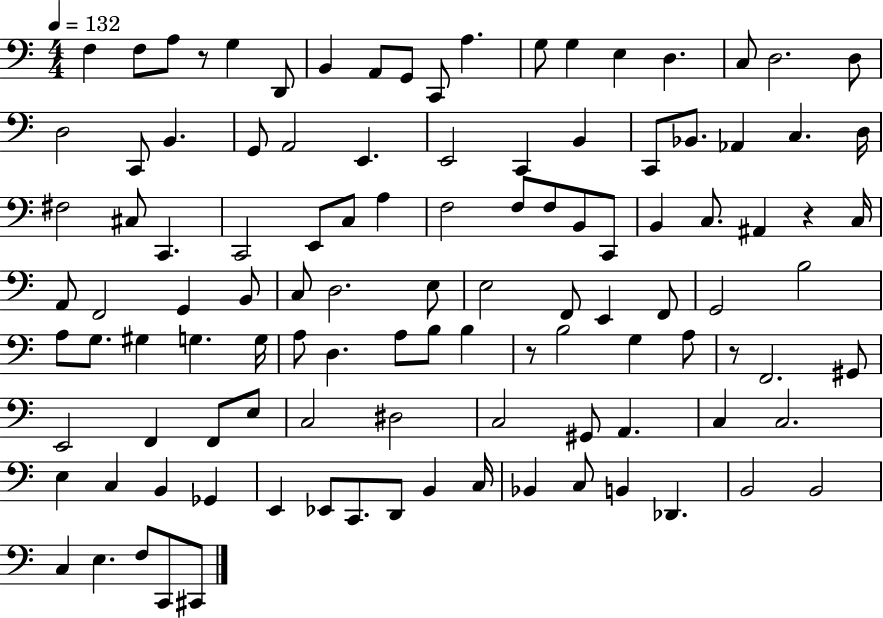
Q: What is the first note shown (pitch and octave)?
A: F3